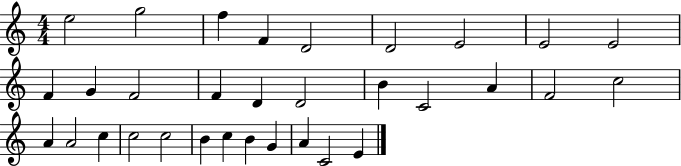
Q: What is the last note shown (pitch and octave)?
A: E4